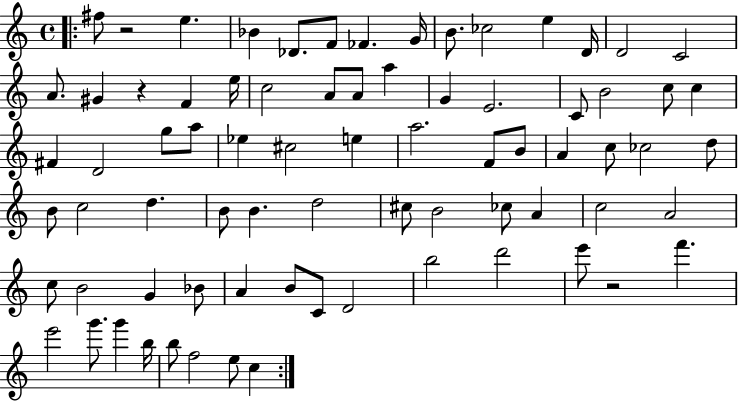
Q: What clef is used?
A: treble